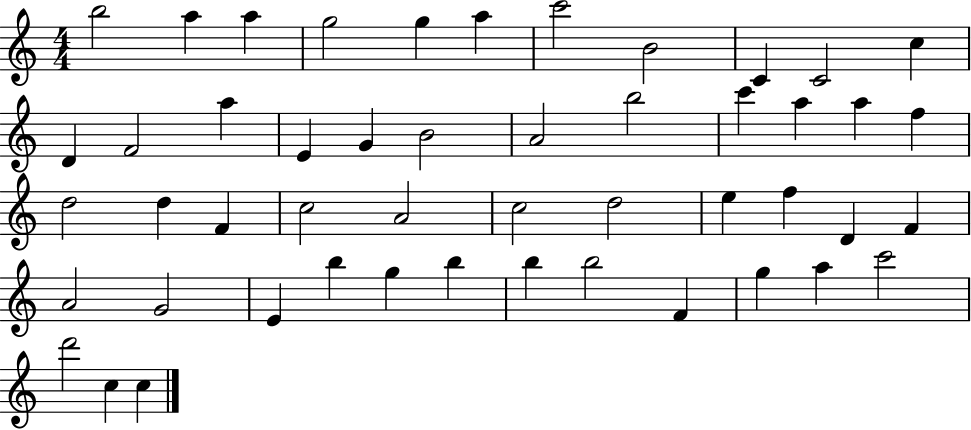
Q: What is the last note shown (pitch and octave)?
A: C5